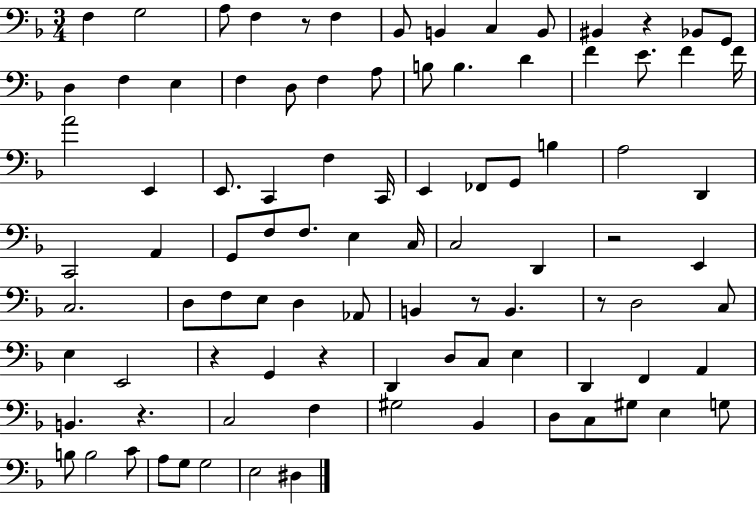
X:1
T:
M:3/4
L:1/8
K:F clef=bass
F,2 G,4 | A, F,2 z F,2 | B,, =B,,2 C,2 =B,, | ^B,,2 z2 _B,, G,, |
D,2 F,2 E,2 | F,2 D, F,2 A, | =B, =B,3 D2 | F2 E3/2 F2 F/2 |
A4 E,,2 | E,,3/2 C,,2 F,2 C,,/2 | E,,2 _F,, G,, =B,2 | A,4 D,,2 |
C,,4 A,,2 | G,, F, F,3/2 E,2 C,/2 | C,4 D,,2 | z4 E,,2 |
C,6 | D, F, E, D,2 _A,, | =B,,2 z =B,,3 | z D,4 C, |
E,2 E,,4 | z2 G,,2 z2 | D,,2 D, C, E,2 | D,,2 F,,2 A,,2 |
=B,,3 z3 | C,4 F,2 | ^G,4 B,,2 | D, C, ^G, E,2 =G, |
=B, =B,4 C | A, G, G,4 | E,4 ^D,2 |]